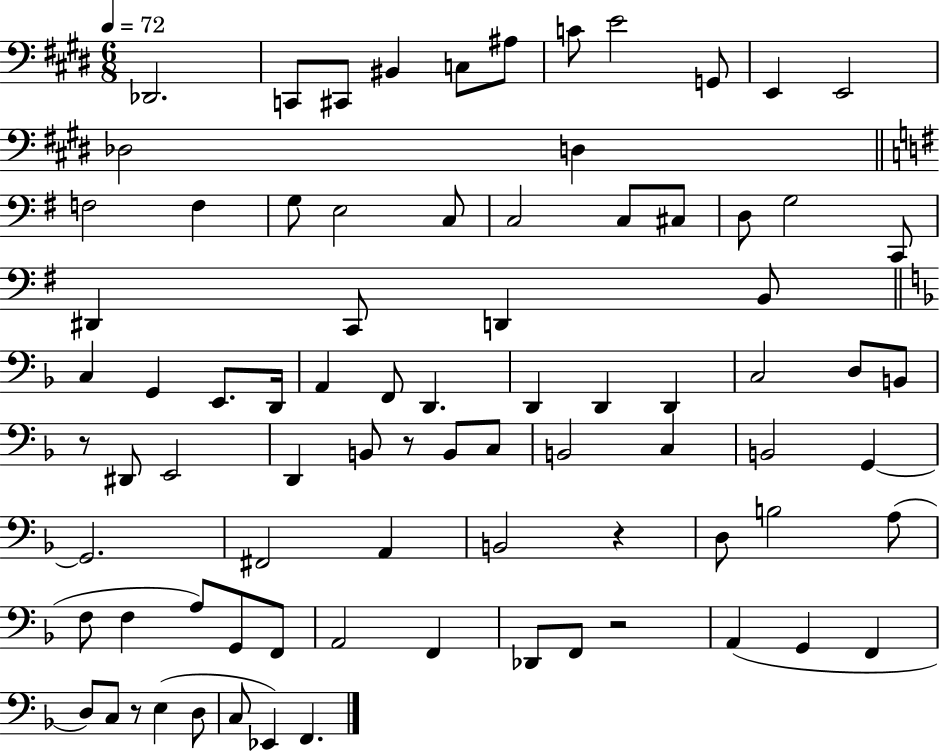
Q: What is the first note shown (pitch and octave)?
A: Db2